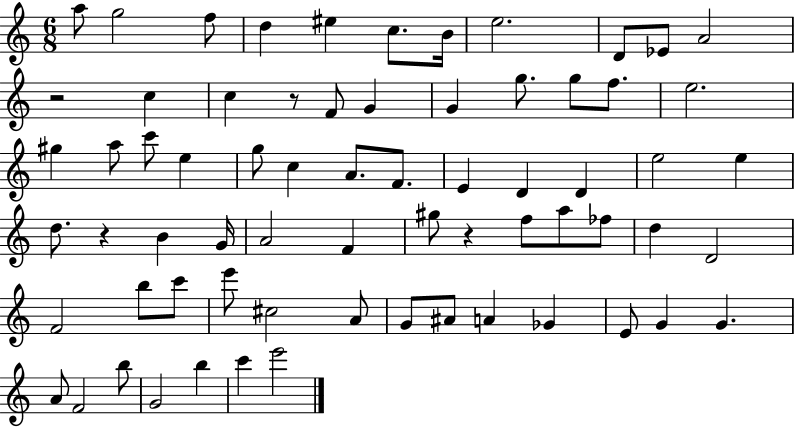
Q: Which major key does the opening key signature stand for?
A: C major